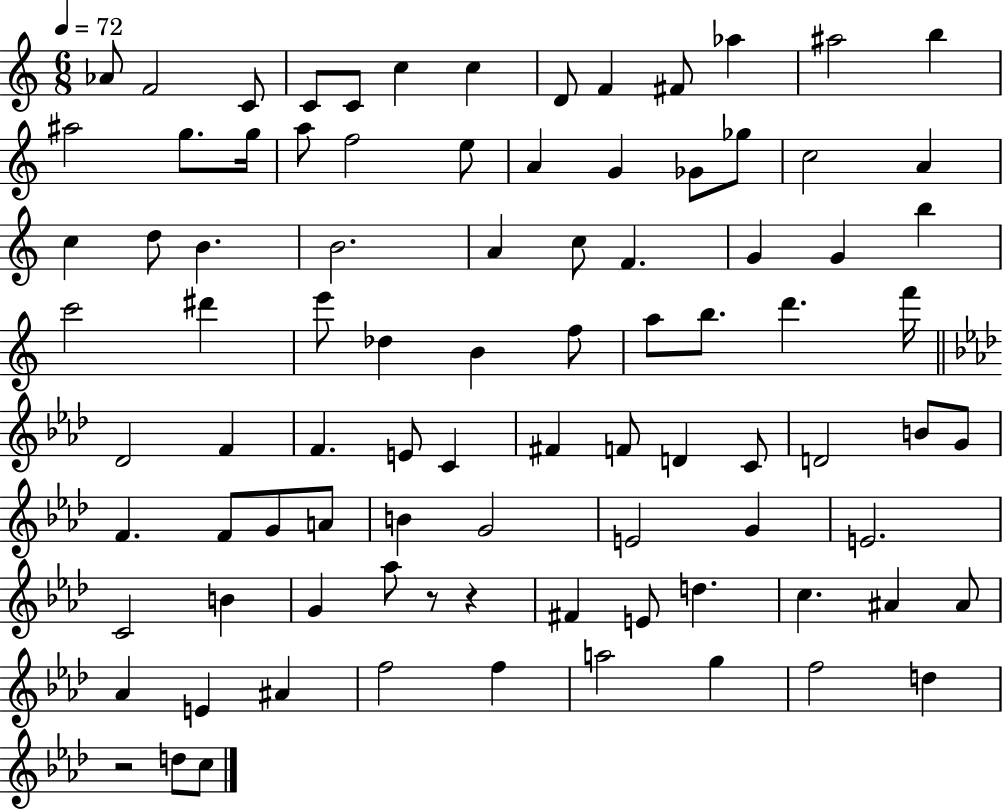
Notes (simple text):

Ab4/e F4/h C4/e C4/e C4/e C5/q C5/q D4/e F4/q F#4/e Ab5/q A#5/h B5/q A#5/h G5/e. G5/s A5/e F5/h E5/e A4/q G4/q Gb4/e Gb5/e C5/h A4/q C5/q D5/e B4/q. B4/h. A4/q C5/e F4/q. G4/q G4/q B5/q C6/h D#6/q E6/e Db5/q B4/q F5/e A5/e B5/e. D6/q. F6/s Db4/h F4/q F4/q. E4/e C4/q F#4/q F4/e D4/q C4/e D4/h B4/e G4/e F4/q. F4/e G4/e A4/e B4/q G4/h E4/h G4/q E4/h. C4/h B4/q G4/q Ab5/e R/e R/q F#4/q E4/e D5/q. C5/q. A#4/q A#4/e Ab4/q E4/q A#4/q F5/h F5/q A5/h G5/q F5/h D5/q R/h D5/e C5/e